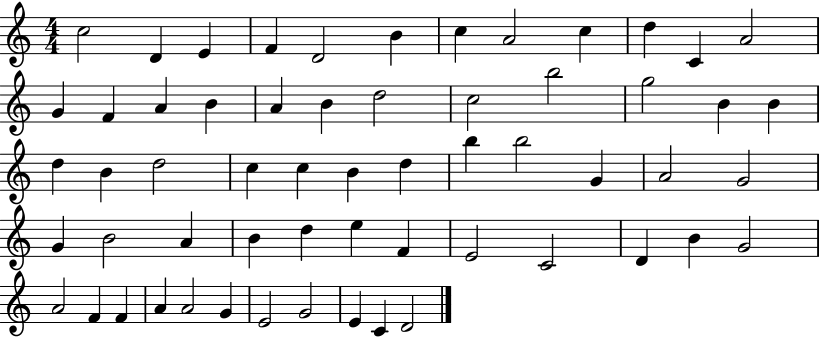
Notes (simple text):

C5/h D4/q E4/q F4/q D4/h B4/q C5/q A4/h C5/q D5/q C4/q A4/h G4/q F4/q A4/q B4/q A4/q B4/q D5/h C5/h B5/h G5/h B4/q B4/q D5/q B4/q D5/h C5/q C5/q B4/q D5/q B5/q B5/h G4/q A4/h G4/h G4/q B4/h A4/q B4/q D5/q E5/q F4/q E4/h C4/h D4/q B4/q G4/h A4/h F4/q F4/q A4/q A4/h G4/q E4/h G4/h E4/q C4/q D4/h